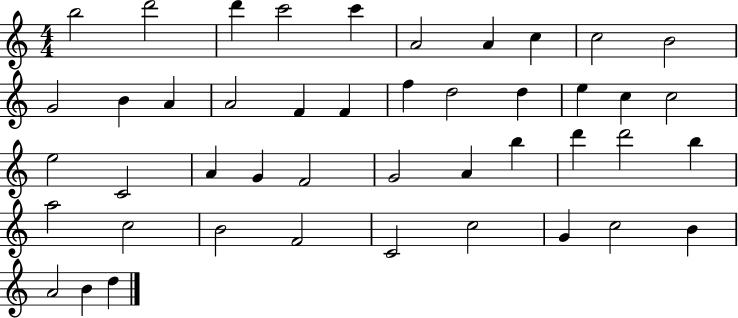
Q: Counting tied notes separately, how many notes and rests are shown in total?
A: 45